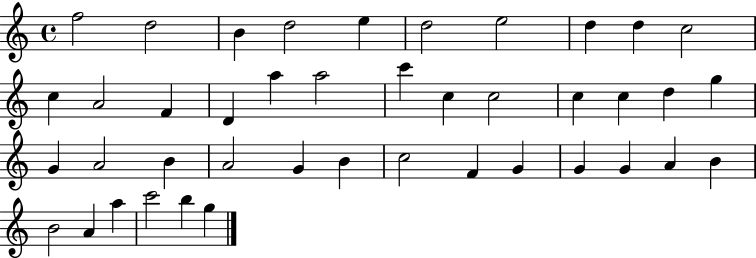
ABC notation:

X:1
T:
M:C
L:1/8
K:C
f4 d4 | B2 d4 e2 | d4 e4 | d2 d2 c4 |
c2 A4 F2 | D2 a2 a4 | c'2 c2 c4 | c2 c2 d2 g2 |
G2 A4 B2 | A4 G2 B2 | c4 F2 G2 | G2 G2 A2 B2 |
B4 A2 a2 | c'4 b2 g2 |]